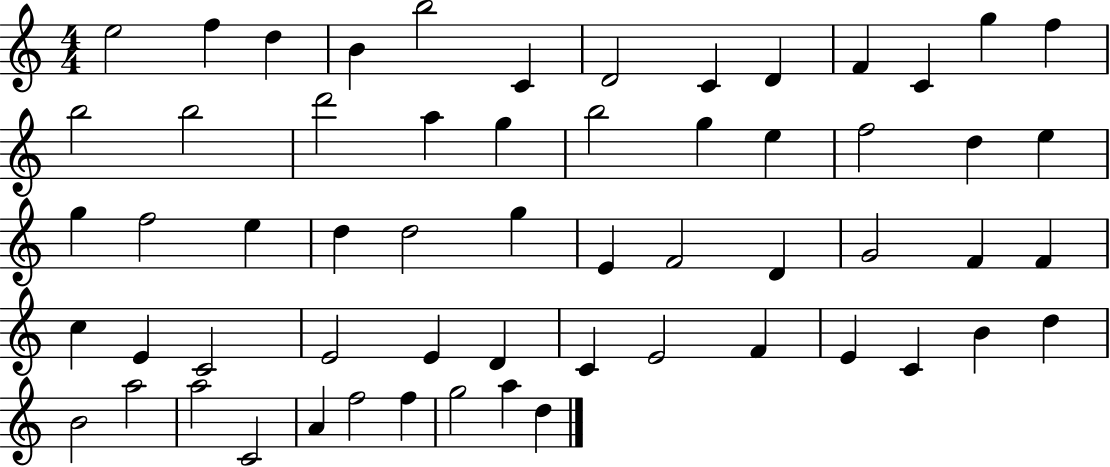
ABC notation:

X:1
T:
M:4/4
L:1/8
K:C
e4 f2 d2 | B2 b4 C2 | D4 C2 D2 | F2 C2 g2 f2 |
b4 b4 | d'4 a2 g2 | b4 g2 e2 | f4 d2 e2 |
g2 f4 e2 | d2 d4 g2 | E2 F4 D2 | G4 F2 F2 |
c2 E2 C4 | E4 E2 D2 | C2 E4 F2 | E2 C2 B2 d2 |
B4 a4 | a4 C4 | A2 f4 f2 | g4 a2 d2 |]